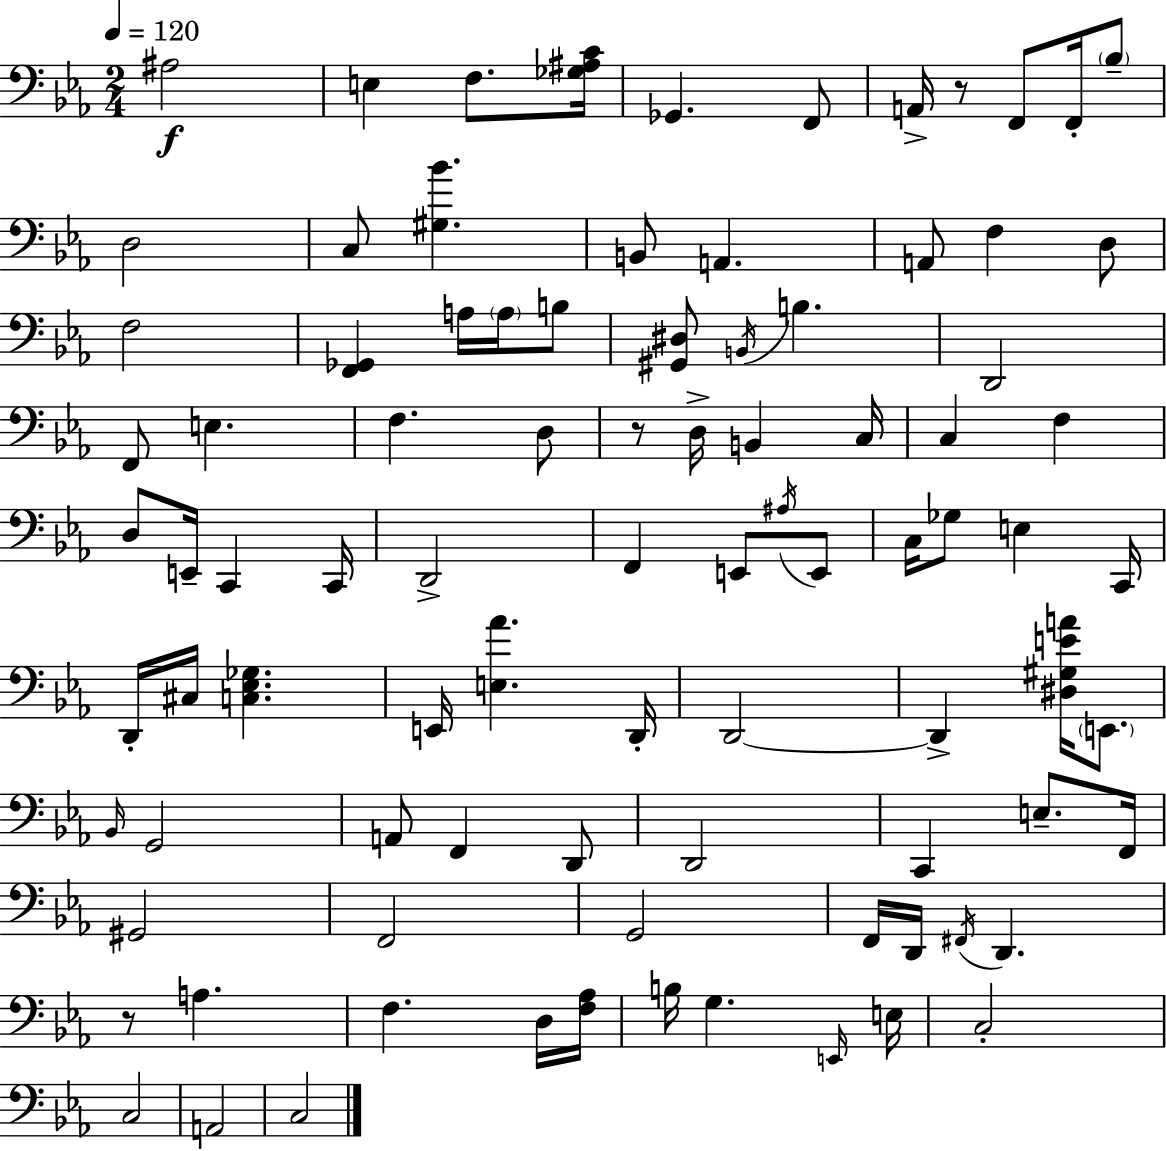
X:1
T:
M:2/4
L:1/8
Q:1/4=120
K:Cm clef=bass
!f!^A,4 | =E,2 F,3/2 [_G,^A,C]/2 | _G,,3 F,, | !accent!=A,,/2 z F,, .F,,/2 !tenuto!B, |
D,4 | C, [^G,B]3 | =B,, =A,,3 | =A,, F,2 D, |
F,4 | [F,,_G,,]2 =A,/2 =A,/2 =B, | [^G,,^D,] {/=B,,/2} =B,3 | D,,4 |
F,, =E,3 | F,3 D, | z !accent!D,/2 =B,,2 C,/2 | C,2 F,2 |
D, !tenuto!=E,,/2 C,,2 C,,/2 | !accent!D,,4 | F,,2 =E,, {/^A,/2} =E,, | C,/2 _G, =E,2 C,,/2 |
.D,,/2 ^C,/2 [=C,E,_G,]3 | =E,,/2 [=E,A]3 .D,,/2 | D,,4- | !accent!D,,2 [^D,^G,=E=A]/2 =E,,3/2 |
{B,,/2} G,,4 | =A,, F,,2 D,, | D,,4 | C,,2 !tenuto!=E,3/2 F,,/2 |
^G,,4 | F,,4 | G,,4 | F,,/2 D,,/2 {/^F,,/2} D,,3 |
z =A,3 | F,3 D,/2 [F,A,]/2 | =B,/2 G,3 {=E,,/2} =E,/2 | .C,4 |
C,4 | =A,,4 | C,4 |]